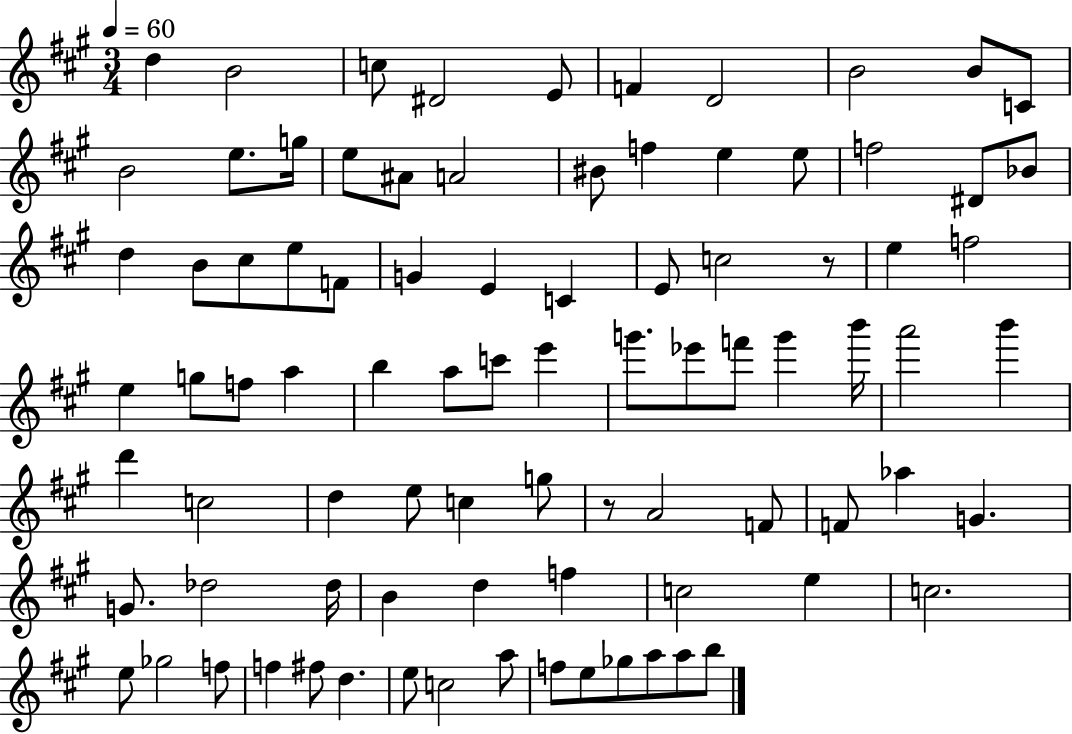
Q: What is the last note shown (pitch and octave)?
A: B5